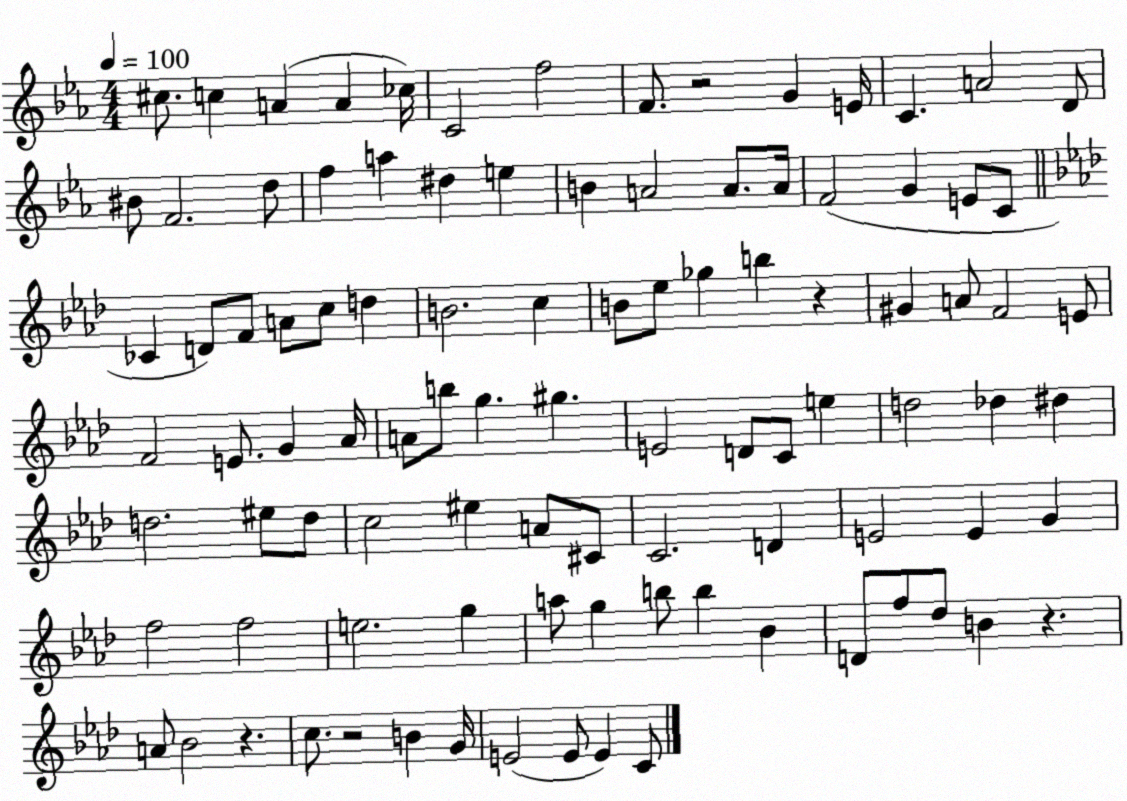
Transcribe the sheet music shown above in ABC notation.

X:1
T:
M:4/4
L:1/8
Q:1/4=100
K:Eb
^c3/2 =c2 (=A2 =A2 _c/2) | C4 f4 | F3/2 z4 G2 =E/2 | C3 =A4 D |
^B F6 d | f2 =a2 ^d2 =e2 | =B2 =A4 =A3/2 =A/2 | (F4 G2 =E C ||
K:Ab
_C2 =D) F =A =c =d2 | =B6 c2 | =B e _g2 =b2 z2 | ^G2 =A F4 =E |
F4 =E3/2 G2 A/2 | =A =b g3 ^g3 | =E4 =D C =e2 | =d4 _d2 ^d2 |
=d6 ^e =d | c4 ^e2 =A ^C | C6 =D2 | =E4 =E2 G2 |
f4 f4 | =e6 g2 | =a g2 =b =b2 _B2 | =D f _d =B2 z3 |
=A B4 z3 | c3/2 z4 =B2 G/2 | (=E4 =E =E2) C |]